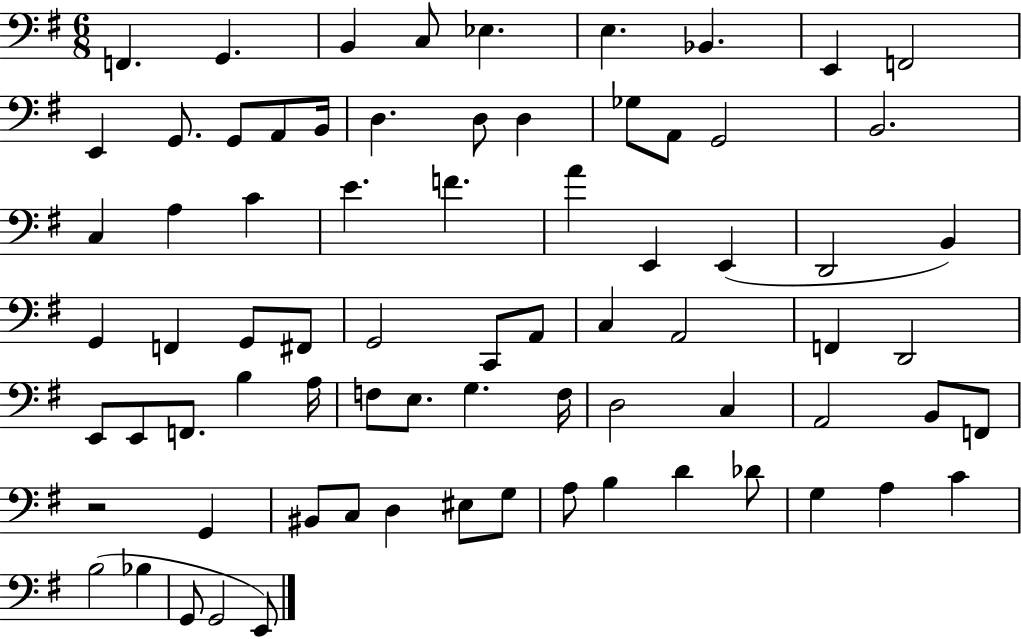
X:1
T:
M:6/8
L:1/8
K:G clef=bass
=F,,3 G,,3 | B,,2 C, _E,3 | E,3 _B,,3 | E,,2 =F,,4 |
E,,2 G,,3/2 G,, A,, B,,/2 | D,3 D, D,2 | _G, A,, =G,,4 | B,,6 |
C,2 A,2 C2 | E3 =F3 | A2 E,,2 (E,,2 | D,,4 B,,2) |
G,,2 =F,,2 G,, ^F,, | G,,4 C,, A,, | C,2 A,,4 | =F,,2 D,,4 |
E,, E,, =F,,3/2 B,2 A,/2 | =F, E,3/2 G,3 =F,/2 | D,4 C,2 | A,,4 B,, =F,, |
z4 G,,2 | ^B,, C, D,2 ^E, G, | A, B,2 D2 _D | G,2 A,2 C2 |
(B,4 _B,2 | G,, G,,4 E,,) |]